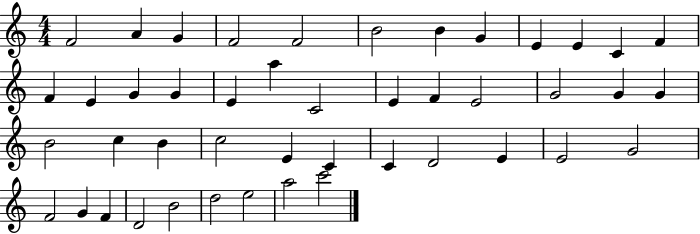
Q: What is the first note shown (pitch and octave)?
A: F4